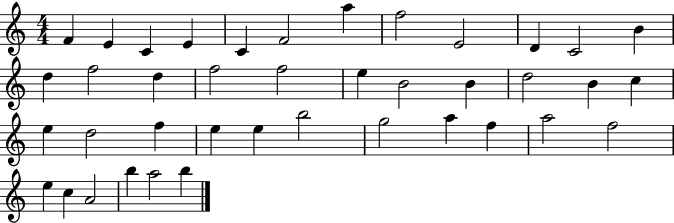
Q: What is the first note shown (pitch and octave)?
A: F4